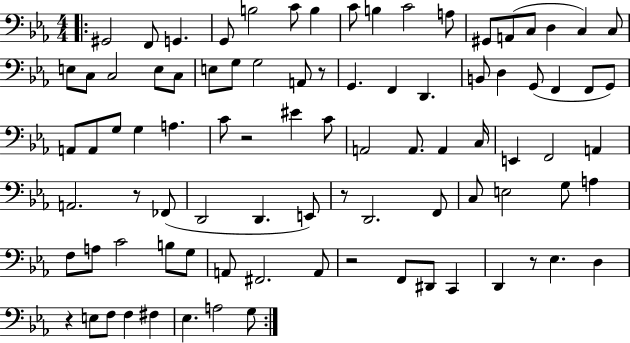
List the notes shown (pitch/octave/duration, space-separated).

G#2/h F2/e G2/q. G2/e B3/h C4/e B3/q C4/e B3/q C4/h A3/e G#2/e A2/e C3/e D3/q C3/q C3/e E3/e C3/e C3/h E3/e C3/e E3/e G3/e G3/h A2/e R/e G2/q. F2/q D2/q. B2/e D3/q G2/e F2/q F2/e G2/e A2/e A2/e G3/e G3/q A3/q. C4/e R/h E#4/q C4/e A2/h A2/e. A2/q C3/s E2/q F2/h A2/q A2/h. R/e Fb2/e D2/h D2/q. E2/e R/e D2/h. F2/e C3/e E3/h G3/e A3/q F3/e A3/e C4/h B3/e G3/e A2/e F#2/h. A2/e R/h F2/e D#2/e C2/q D2/q R/e Eb3/q. D3/q R/q E3/e F3/e F3/q F#3/q Eb3/q. A3/h G3/e